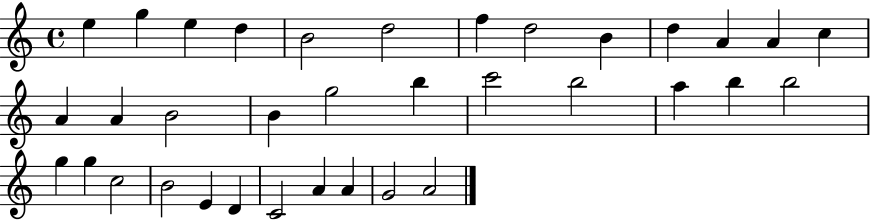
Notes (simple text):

E5/q G5/q E5/q D5/q B4/h D5/h F5/q D5/h B4/q D5/q A4/q A4/q C5/q A4/q A4/q B4/h B4/q G5/h B5/q C6/h B5/h A5/q B5/q B5/h G5/q G5/q C5/h B4/h E4/q D4/q C4/h A4/q A4/q G4/h A4/h